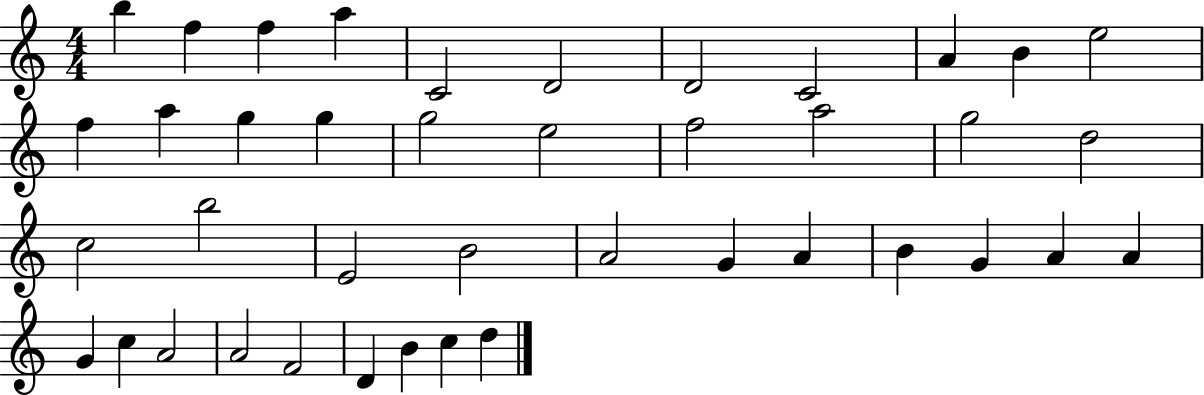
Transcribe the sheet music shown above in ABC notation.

X:1
T:
M:4/4
L:1/8
K:C
b2 f2 f2 a2 | C4 D4 | D4 C4 | A2 B2 e4 |
f2 a2 g2 g2 | g4 e4 | f4 a4 | g4 d4 |
c4 b4 | E4 B4 | A4 G2 A2 | B2 G2 A2 A2 |
G2 c2 A4 | A4 F4 | D2 B2 c2 d2 |]